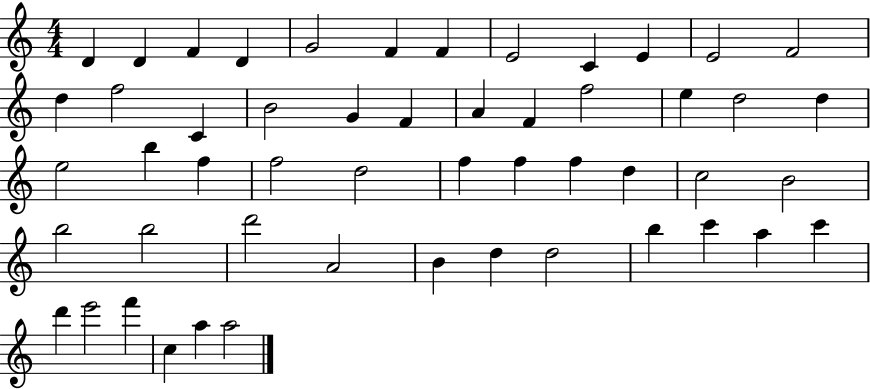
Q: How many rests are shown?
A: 0